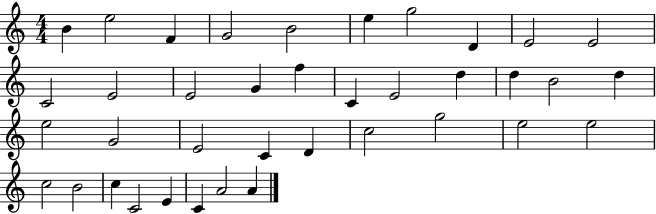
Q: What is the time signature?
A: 4/4